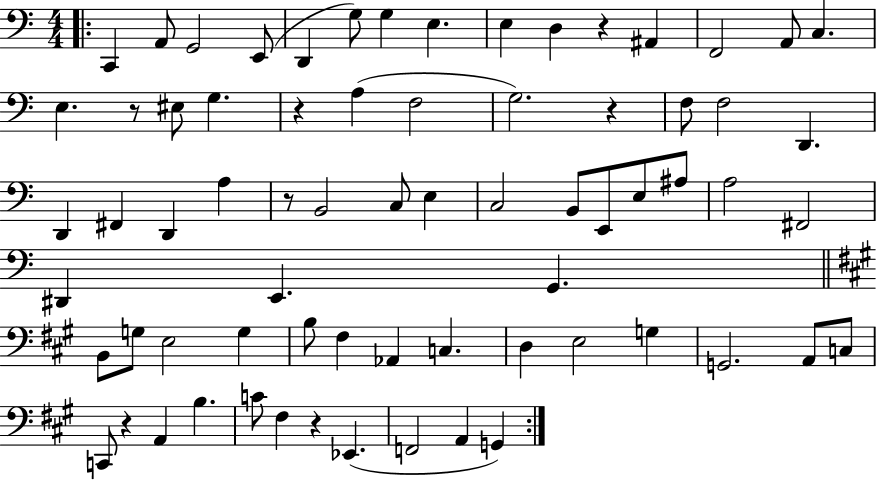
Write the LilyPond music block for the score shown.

{
  \clef bass
  \numericTimeSignature
  \time 4/4
  \key c \major
  \repeat volta 2 { \bar ".|:" c,4 a,8 g,2 e,8( | d,4 g8) g4 e4. | e4 d4 r4 ais,4 | f,2 a,8 c4. | \break e4. r8 eis8 g4. | r4 a4( f2 | g2.) r4 | f8 f2 d,4. | \break d,4 fis,4 d,4 a4 | r8 b,2 c8 e4 | c2 b,8 e,8 e8 ais8 | a2 fis,2 | \break dis,4 e,4. g,4. | \bar "||" \break \key a \major b,8 g8 e2 g4 | b8 fis4 aes,4 c4. | d4 e2 g4 | g,2. a,8 c8 | \break c,8 r4 a,4 b4. | c'8 fis4 r4 ees,4.( | f,2 a,4 g,4) | }
}